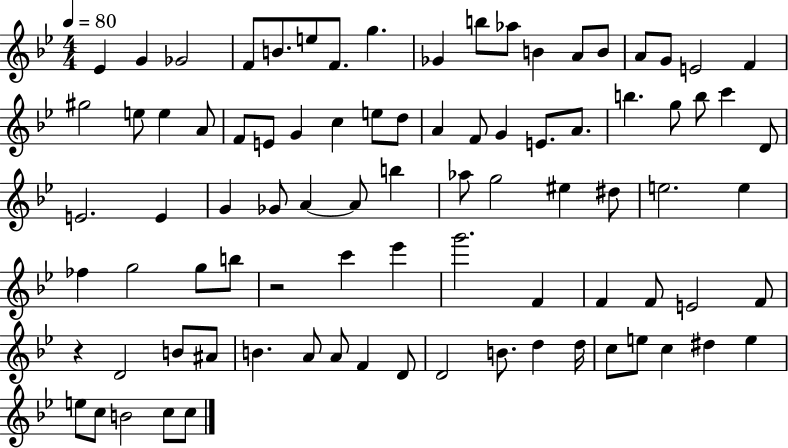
Eb4/q G4/q Gb4/h F4/e B4/e. E5/e F4/e. G5/q. Gb4/q B5/e Ab5/e B4/q A4/e B4/e A4/e G4/e E4/h F4/q G#5/h E5/e E5/q A4/e F4/e E4/e G4/q C5/q E5/e D5/e A4/q F4/e G4/q E4/e. A4/e. B5/q. G5/e B5/e C6/q D4/e E4/h. E4/q G4/q Gb4/e A4/q A4/e B5/q Ab5/e G5/h E#5/q D#5/e E5/h. E5/q Fb5/q G5/h G5/e B5/e R/h C6/q Eb6/q G6/h. F4/q F4/q F4/e E4/h F4/e R/q D4/h B4/e A#4/e B4/q. A4/e A4/e F4/q D4/e D4/h B4/e. D5/q D5/s C5/e E5/e C5/q D#5/q E5/q E5/e C5/e B4/h C5/e C5/e